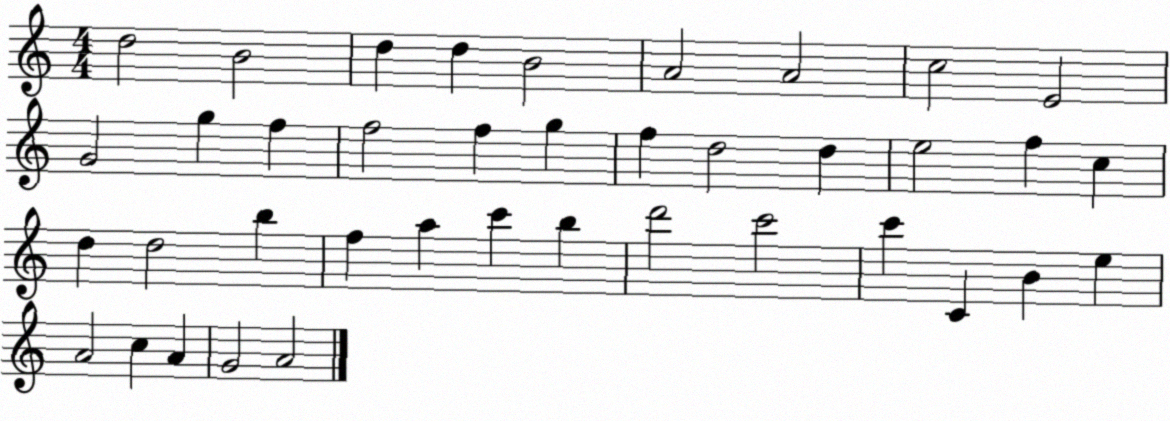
X:1
T:
M:4/4
L:1/8
K:C
d4 B4 | d2 d2 B4 | A4 A4 | c4 E4 |
G4 g2 f2 | f4 f2 g2 | f2 d4 d2 | e4 f2 c2 |
d2 d4 b2 | f2 a2 c'2 b2 | d'4 c'4 | c'2 C2 B2 e2 |
A4 c2 A2 | G4 A4 |]